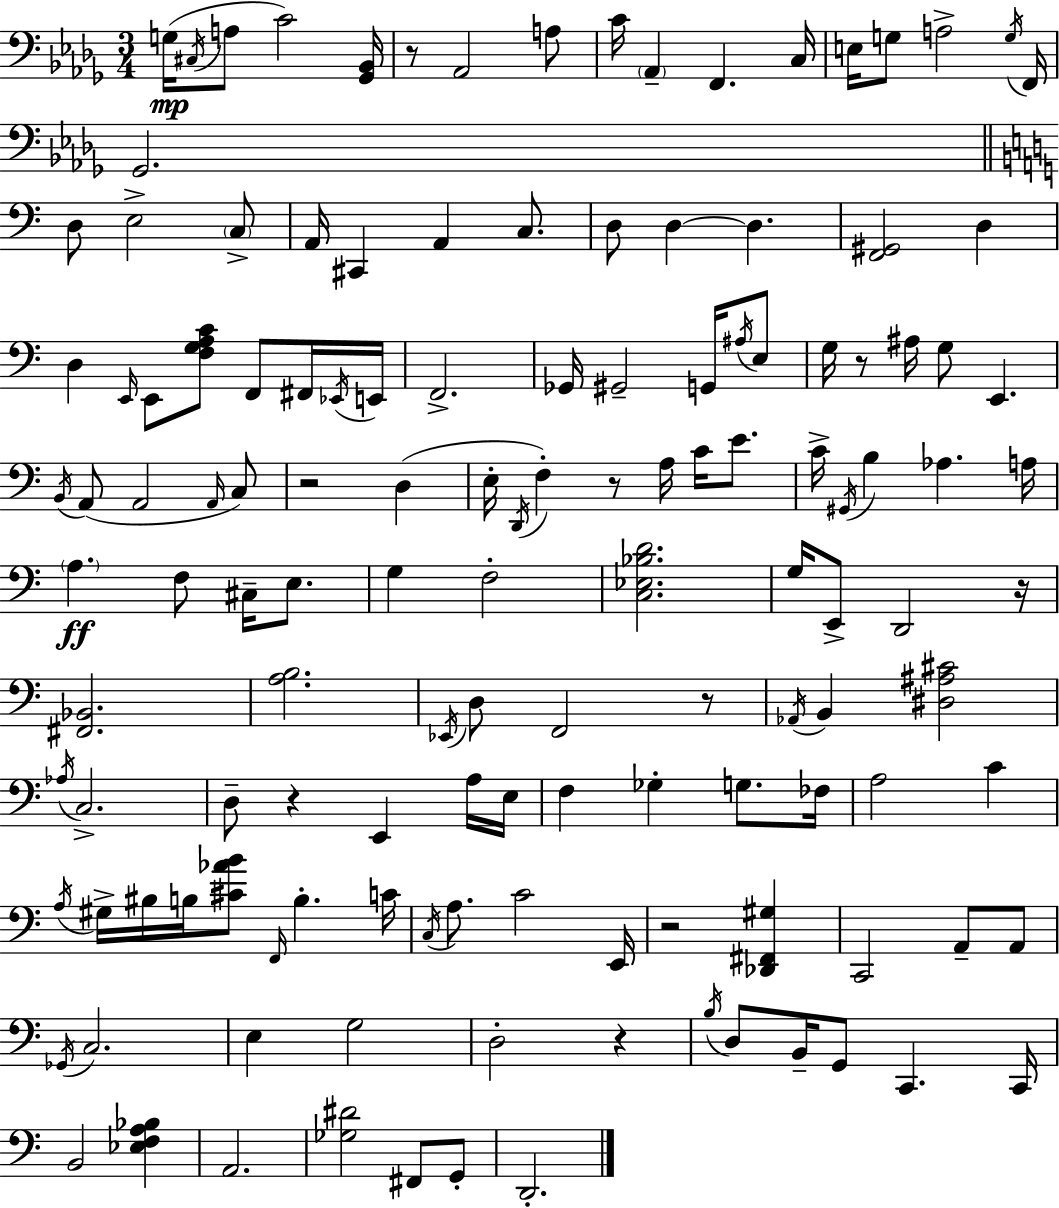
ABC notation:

X:1
T:
M:3/4
L:1/8
K:Bbm clef=bass
(!mp!=G,/2 {/^C,/2} =A, =C4) [_G,,B,,]/2 | z A,,4 =A, | C/2 !tenuto!A,,2 F,,3 C,/2 | =E,/2 =G, !accent!=A,4 {/=G,/2} F,,/2 |
G,,6 ||
K:C clef=bass
D, !accent!E,4 !accent!C, | A,,/2 ^C,,2 A,,2 =C,3/2 | D, D,2- D,3 | [F,,^G,,]4 D,2 |
D,2 {E,,/2} E,, [F,G,A,C] F,, ^F,,/2 {/_E,,/2} =E,,/2 | !accent!F,,6 | _G,,/2 !tenuto!^G,,4 =G,,/2 {/^A,/2} E, | G,/2 z ^A,/2 G, E,,3 |
{/B,,/2} (A,, A,,4 {A,,/2} C,) | z4 (D,2 | .E,/2 {/D,,/2} .F,2) z A,/2 C/2 E3/2 | !accent!C/2 {/^G,,/2} B,2 _A,3 =A,/2 |
!ff!A,3 F, !tenuto!^C,/2 E,3/2 | G,2 .F,4 | [C,_E,_B,D]6 | G,/2 !accent!E,, D,,4 z/2 |
[^F,,_B,,]6 | [A,B,]6 | {/_E,,/2} D, F,,4 z | {/_A,,/2} B,,2 [^D,^A,^C]4 |
{/_A,/2} !accent!C,6 | !tenuto!D, z2 E,,2 A,/2 E,/2 | F,2 ._G,2 =G,3/2 _F,/2 | A,4 C2 |
{/A,/2} !accent!^G,/2 ^B,/2 =B,/2 [^C_A=B] {F,,/2} .=B,3 =C/2 | {/C,/2} A,3/2 C4 E,,/2 | z4 [_D,,^F,,^G,]2 | C,,4 !tenuto!A,, A,, |
{/_G,,/2} C,6 | E,2 G,4 | .D,4 z2 | {/B,/2} D, !tenuto!B,,/2 G,, C,,3 C,,/2 |
B,,4 [_E,F,A,_B,]2 | A,,6 | [_G,^D]4 ^F,, .=G,, | .D,,6 |]